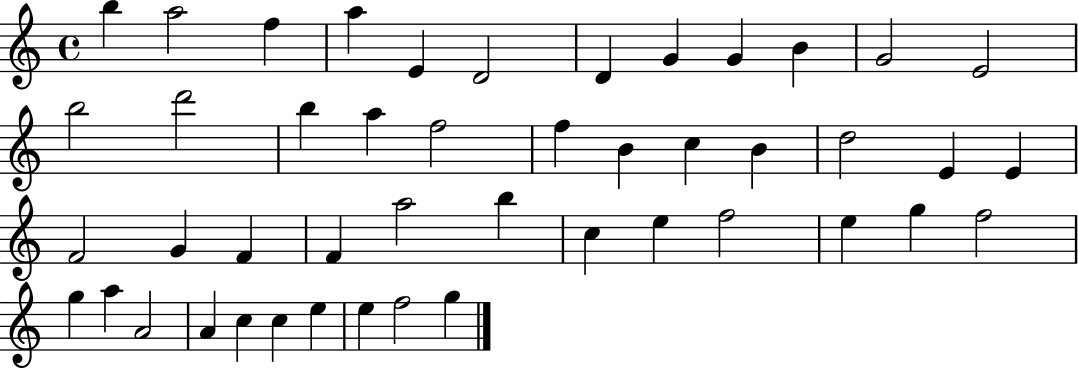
B5/q A5/h F5/q A5/q E4/q D4/h D4/q G4/q G4/q B4/q G4/h E4/h B5/h D6/h B5/q A5/q F5/h F5/q B4/q C5/q B4/q D5/h E4/q E4/q F4/h G4/q F4/q F4/q A5/h B5/q C5/q E5/q F5/h E5/q G5/q F5/h G5/q A5/q A4/h A4/q C5/q C5/q E5/q E5/q F5/h G5/q